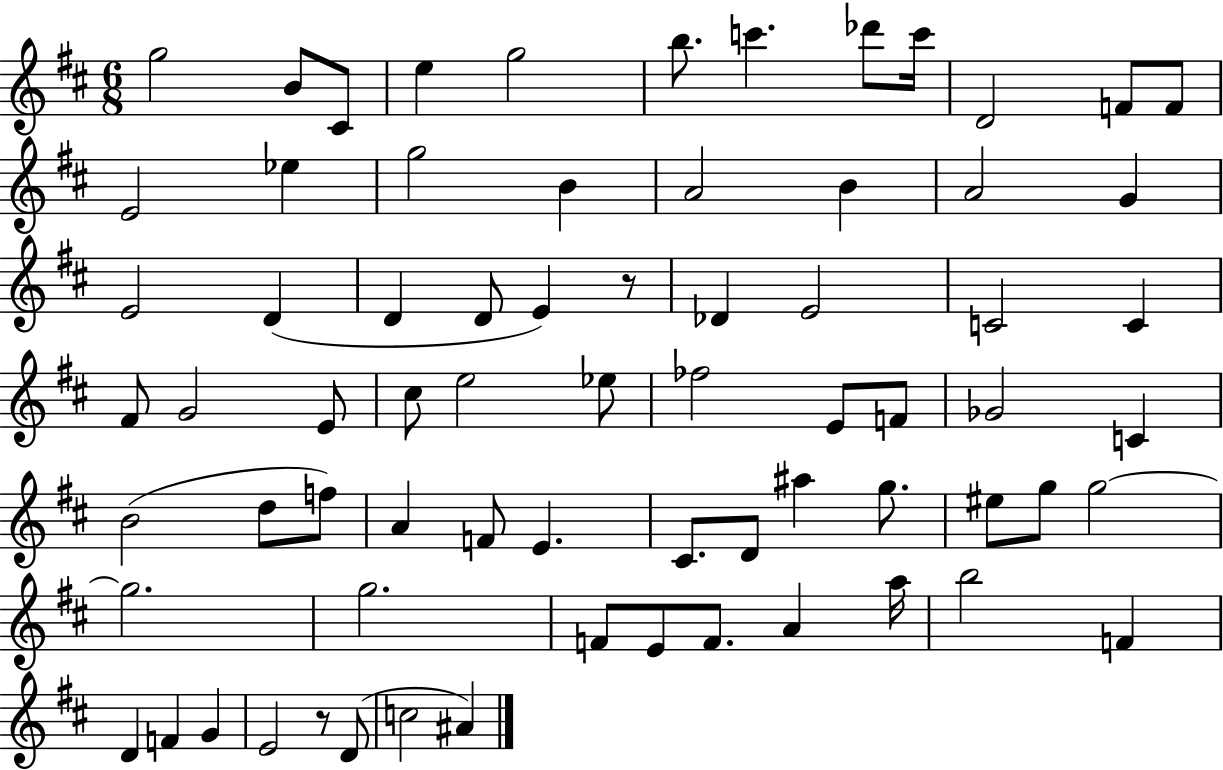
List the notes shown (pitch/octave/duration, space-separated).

G5/h B4/e C#4/e E5/q G5/h B5/e. C6/q. Db6/e C6/s D4/h F4/e F4/e E4/h Eb5/q G5/h B4/q A4/h B4/q A4/h G4/q E4/h D4/q D4/q D4/e E4/q R/e Db4/q E4/h C4/h C4/q F#4/e G4/h E4/e C#5/e E5/h Eb5/e Fb5/h E4/e F4/e Gb4/h C4/q B4/h D5/e F5/e A4/q F4/e E4/q. C#4/e. D4/e A#5/q G5/e. E#5/e G5/e G5/h G5/h. G5/h. F4/e E4/e F4/e. A4/q A5/s B5/h F4/q D4/q F4/q G4/q E4/h R/e D4/e C5/h A#4/q